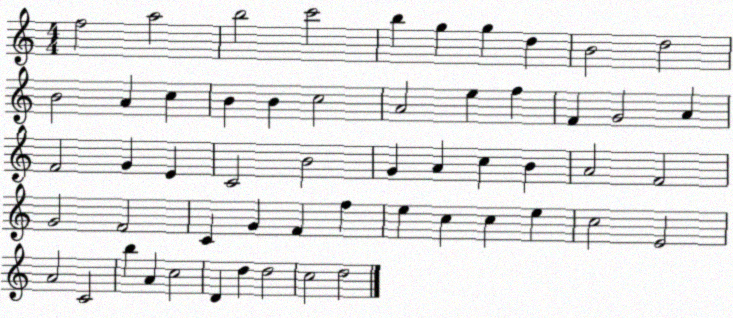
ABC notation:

X:1
T:
M:4/4
L:1/8
K:C
f4 a4 | b4 c'4 | b2 g2 g2 d2 | B4 d4 |
B4 A2 c2 | B2 B2 c4 | A4 e2 f2 | F2 G4 A2 |
F4 G2 E2 | C4 B4 | G2 A2 c2 B2 | A4 F4 |
G4 F4 | C2 G2 F2 f2 | e2 c2 c2 e2 | c4 E4 |
A4 C4 | b2 A2 c4 | D2 d2 d4 | c4 d4 |]